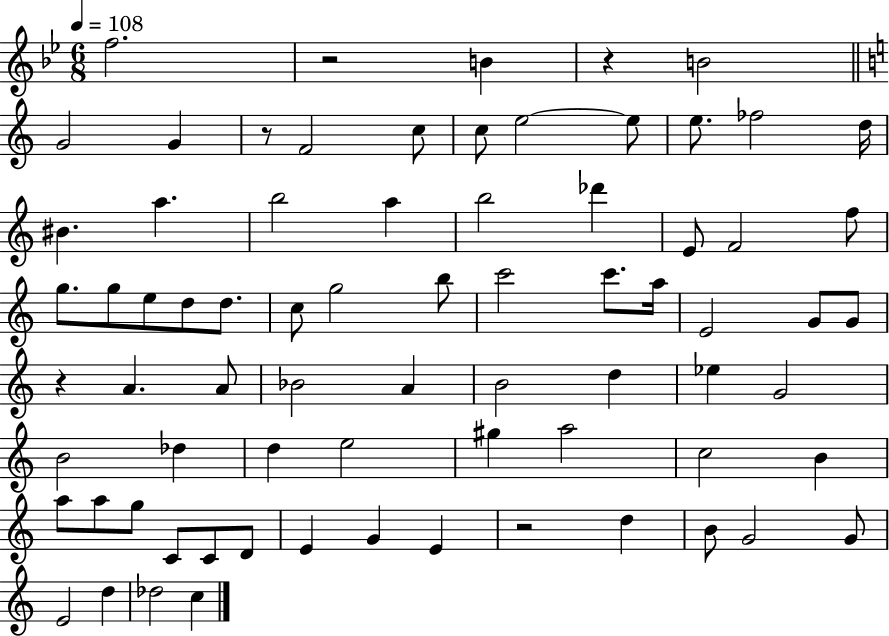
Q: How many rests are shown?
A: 5